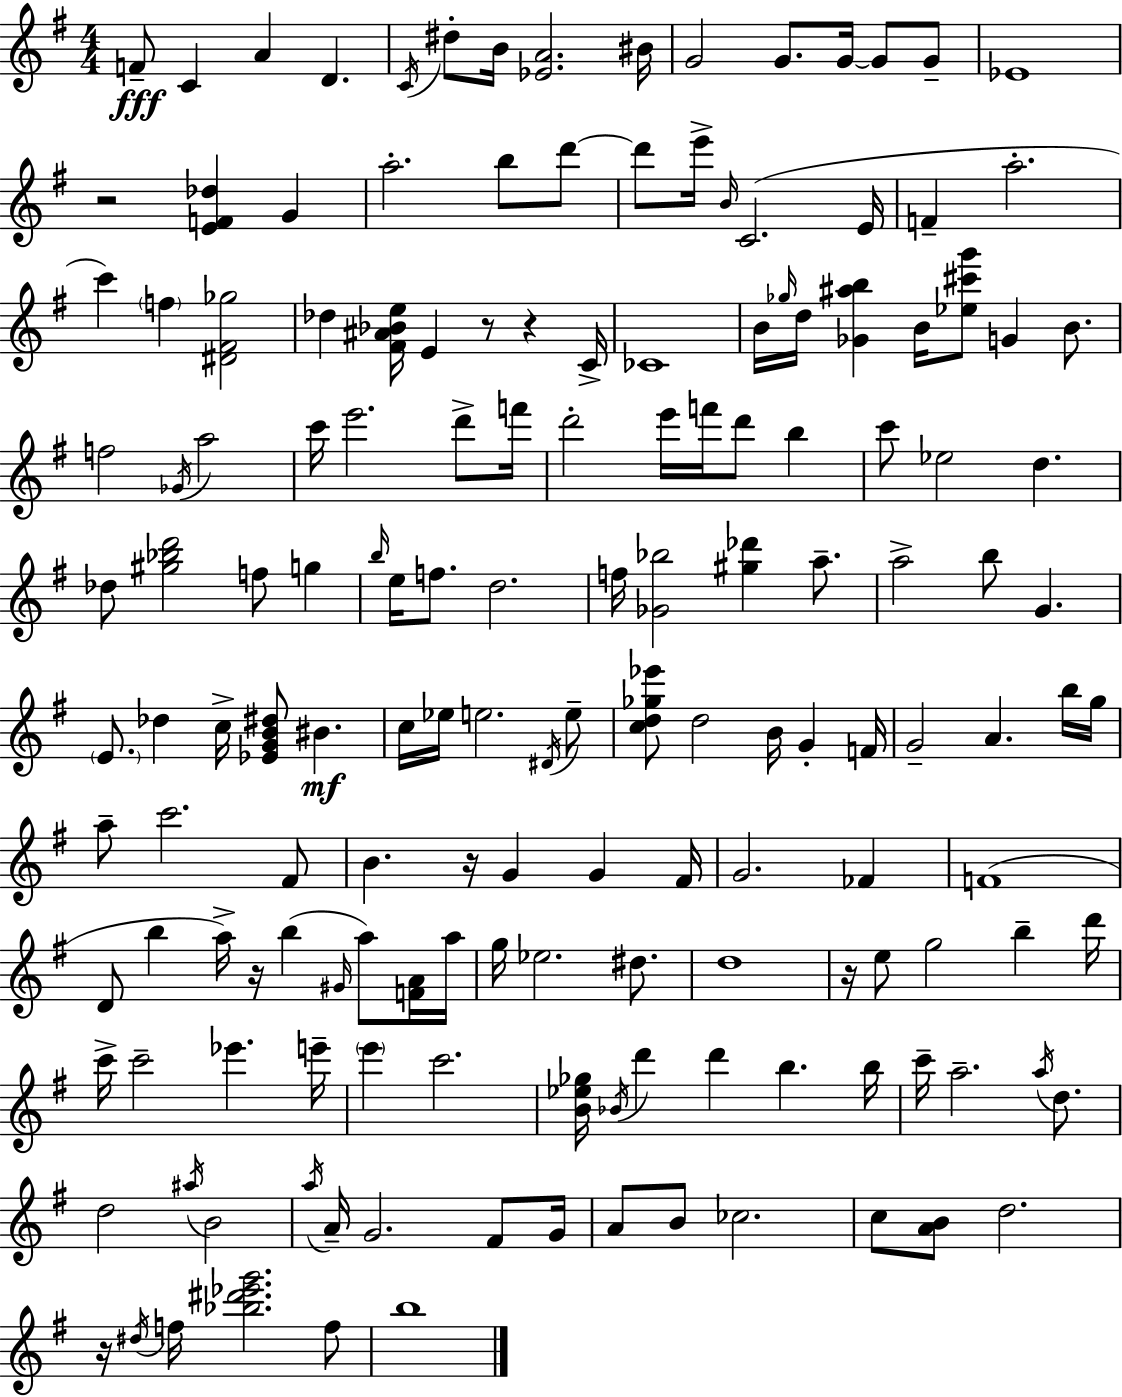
F4/e C4/q A4/q D4/q. {C4/s} D#5/e B4/s [Eb4,A4]/h. B#4/s G4/h G4/e. G4/s G4/e G4/e Eb4/w R/h [E4,F4,Db5]/q G4/q A5/h. B5/e D6/e D6/e E6/s {B4/s} C4/h. E4/s F4/q A5/h. C6/q F5/q [D#4,F#4,Gb5]/h Db5/q [F#4,A#4,Bb4,E5]/s E4/q R/e R/q C4/s Cb4/w B4/s {Gb5/s} D5/s [Gb4,A#5,B5]/q B4/s [Eb5,C#6,G6]/e G4/q B4/e. F5/h {Gb4/s} A5/h C6/s E6/h. D6/e F6/s D6/h E6/s F6/s D6/e B5/q C6/e Eb5/h D5/q. Db5/e [G#5,Bb5,D6]/h F5/e G5/q {B5/s} E5/s F5/e. D5/h. F5/s [Gb4,Bb5]/h [G#5,Db6]/q A5/e. A5/h B5/e G4/q. E4/e. Db5/q C5/s [Eb4,G4,B4,D#5]/e B#4/q. C5/s Eb5/s E5/h. {D#4/s} E5/e [C5,D5,Gb5,Eb6]/e D5/h B4/s G4/q F4/s G4/h A4/q. B5/s G5/s A5/e C6/h. F#4/e B4/q. R/s G4/q G4/q F#4/s G4/h. Fb4/q F4/w D4/e B5/q A5/s R/s B5/q {G#4/s} A5/e [F4,A4]/s A5/s G5/s Eb5/h. D#5/e. D5/w R/s E5/e G5/h B5/q D6/s C6/s C6/h Eb6/q. E6/s E6/q C6/h. [B4,Eb5,Gb5]/s {Bb4/s} D6/q D6/q B5/q. B5/s C6/s A5/h. {A5/s} D5/e. D5/h {A#5/s} B4/h {A5/s} A4/s G4/h. F#4/e G4/s A4/e B4/e Cb5/h. C5/e [A4,B4]/e D5/h. R/s {D#5/s} F5/s [Bb5,D#6,Eb6,G6]/h. F5/e B5/w